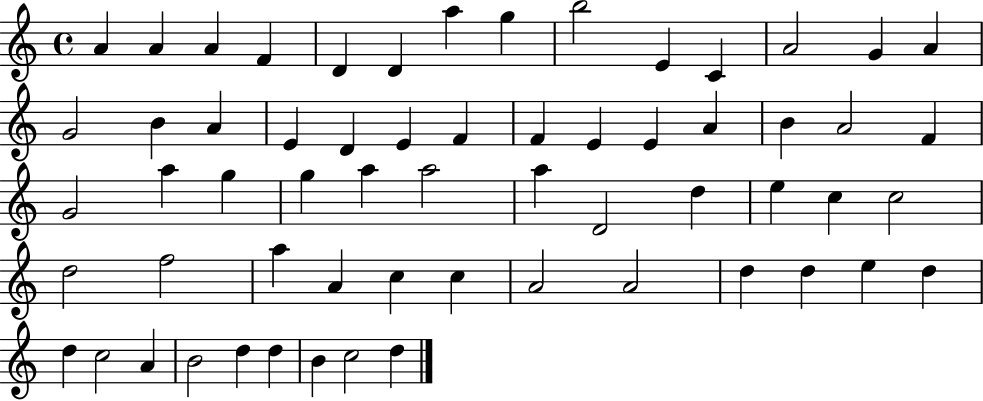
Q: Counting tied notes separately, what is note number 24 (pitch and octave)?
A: E4